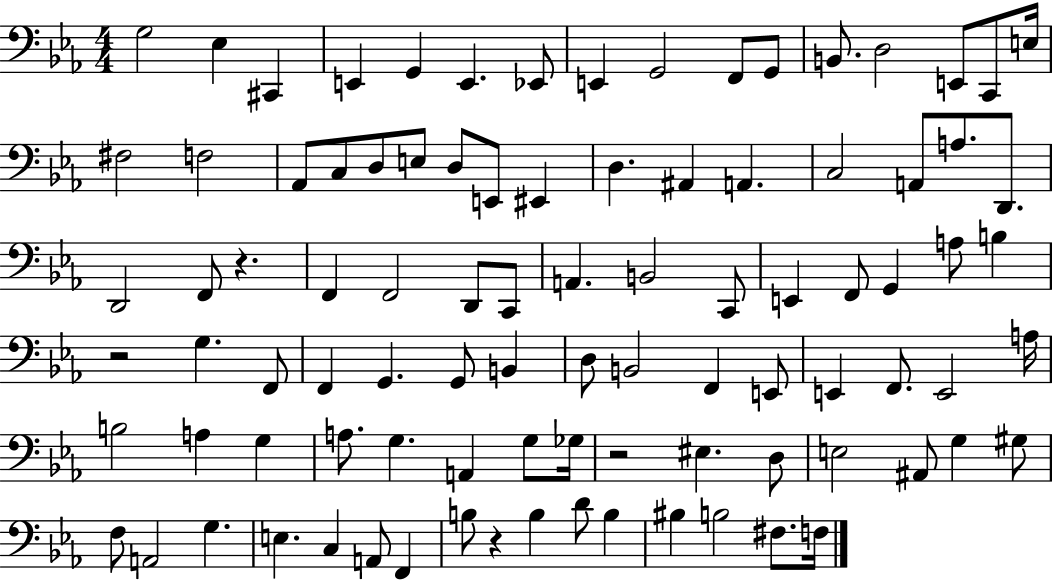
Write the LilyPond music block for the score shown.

{
  \clef bass
  \numericTimeSignature
  \time 4/4
  \key ees \major
  g2 ees4 cis,4 | e,4 g,4 e,4. ees,8 | e,4 g,2 f,8 g,8 | b,8. d2 e,8 c,8 e16 | \break fis2 f2 | aes,8 c8 d8 e8 d8 e,8 eis,4 | d4. ais,4 a,4. | c2 a,8 a8. d,8. | \break d,2 f,8 r4. | f,4 f,2 d,8 c,8 | a,4. b,2 c,8 | e,4 f,8 g,4 a8 b4 | \break r2 g4. f,8 | f,4 g,4. g,8 b,4 | d8 b,2 f,4 e,8 | e,4 f,8. e,2 a16 | \break b2 a4 g4 | a8. g4. a,4 g8 ges16 | r2 eis4. d8 | e2 ais,8 g4 gis8 | \break f8 a,2 g4. | e4. c4 a,8 f,4 | b8 r4 b4 d'8 b4 | bis4 b2 fis8. f16 | \break \bar "|."
}